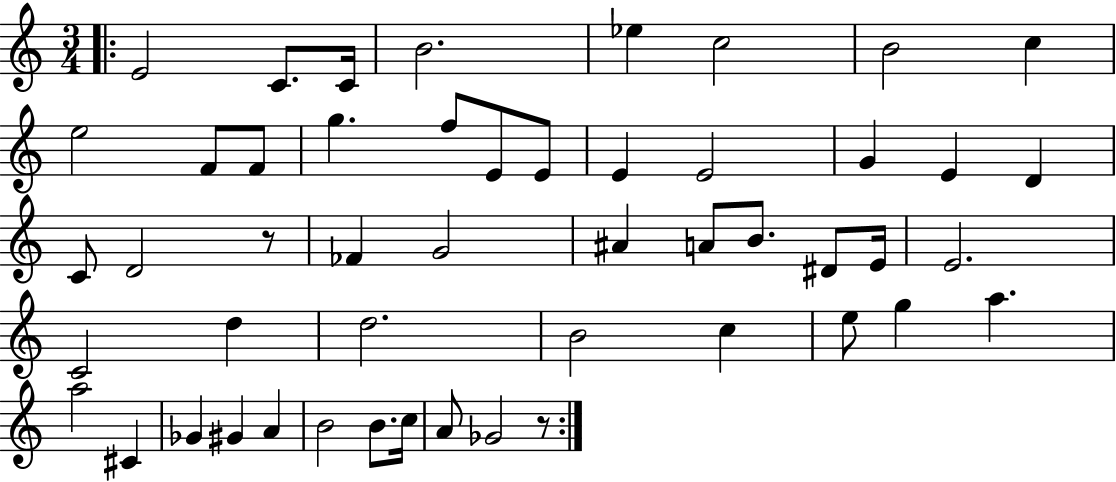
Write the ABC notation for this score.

X:1
T:
M:3/4
L:1/8
K:C
|: E4 C3/2 C/2 | B6 | _e2 c4 | B4 c2 |
e4 F F | g3 f E E | E2 E4 | G2 E2 D2 |
C D4 z | _F2 G4 | ^A2 =A B3/2 ^D E/2 | E6 |
C4 d2 | d6 | B4 c2 | e g2 a3 |
a4 ^C2 | _G2 ^G2 A2 | B4 B3/2 c/2 | A _G4 z :|